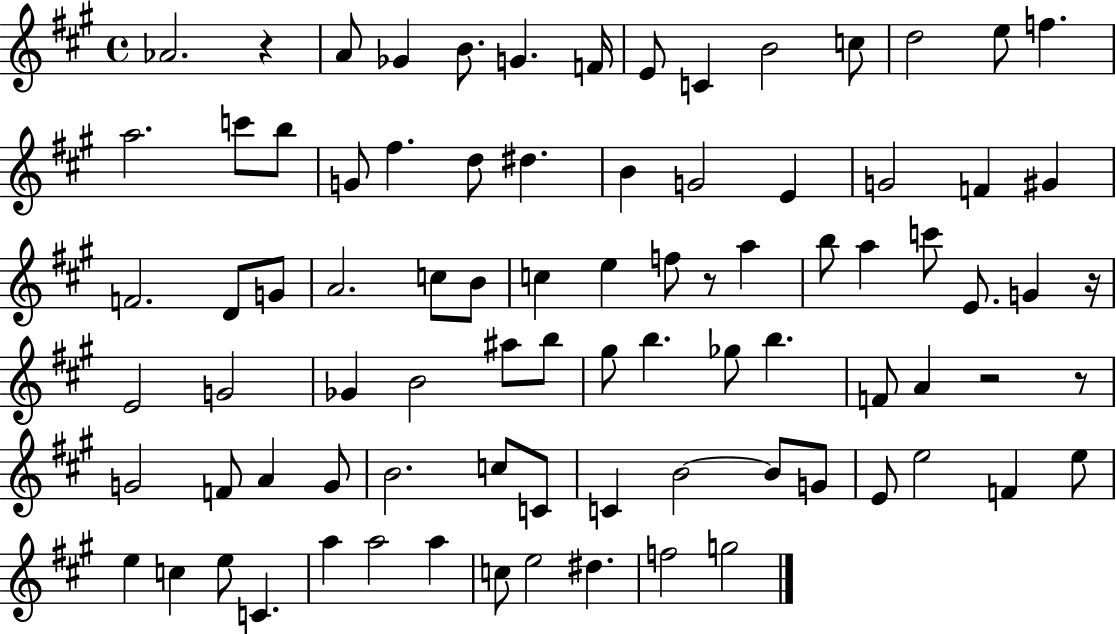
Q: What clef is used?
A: treble